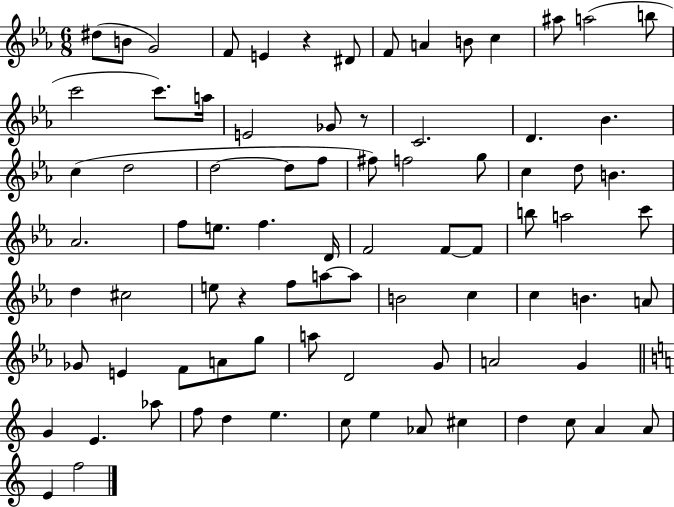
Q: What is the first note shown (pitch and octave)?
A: D#5